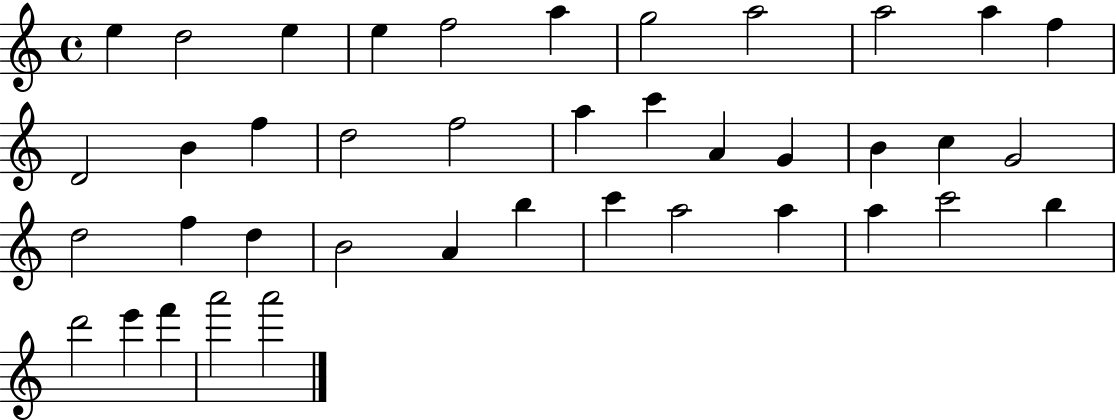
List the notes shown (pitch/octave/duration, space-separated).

E5/q D5/h E5/q E5/q F5/h A5/q G5/h A5/h A5/h A5/q F5/q D4/h B4/q F5/q D5/h F5/h A5/q C6/q A4/q G4/q B4/q C5/q G4/h D5/h F5/q D5/q B4/h A4/q B5/q C6/q A5/h A5/q A5/q C6/h B5/q D6/h E6/q F6/q A6/h A6/h